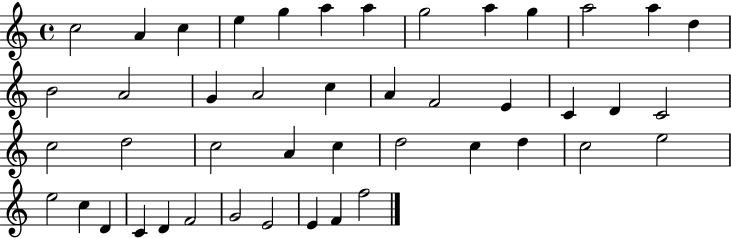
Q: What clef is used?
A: treble